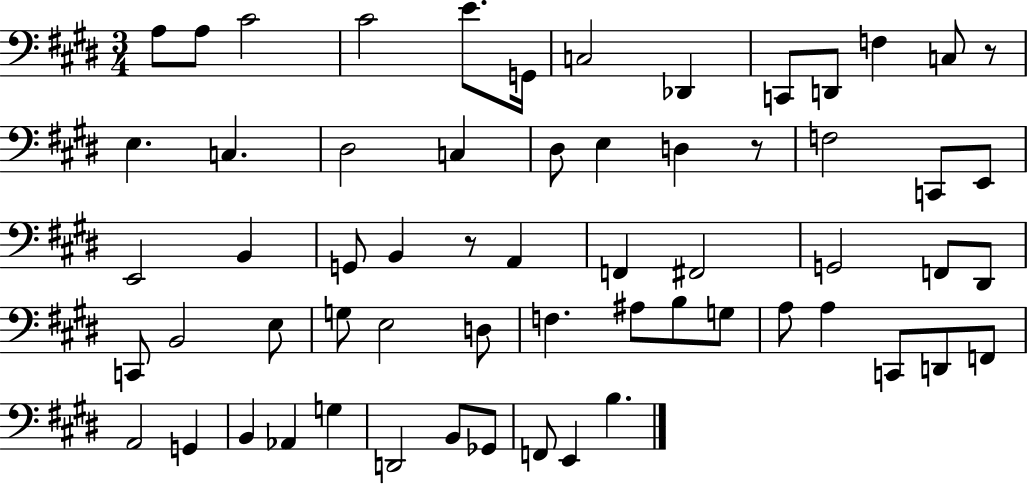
X:1
T:
M:3/4
L:1/8
K:E clef=bass
A, A, C4 | C4 E3/2 =G,,/2 | =C,4 _D,,2 | =C,, =D,, =F,2 =C, z |
E,3 =C,3 | D,4 =C,2 | D, E,2 =D,2 z | =F,4 =C,, E,, |
E,,4 B,,2 | =G,, B,,2 z A,,2 | =F,,2 ^F,,4 | =G,,4 =F,, D,, |
=C,, B,,4 E, | =G, E,4 =D, | =F,3 ^A, B, =G, | A, A,2 =C,, =D,, =F,, |
A,,4 =G,,2 | B,,2 _A,,2 =G,2 | =D,,4 B,, _G,, | =F,, E,,2 B,3 |]